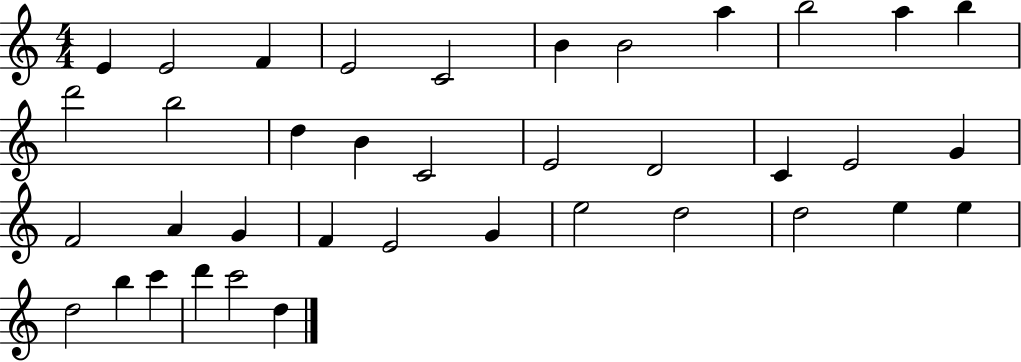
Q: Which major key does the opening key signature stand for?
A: C major